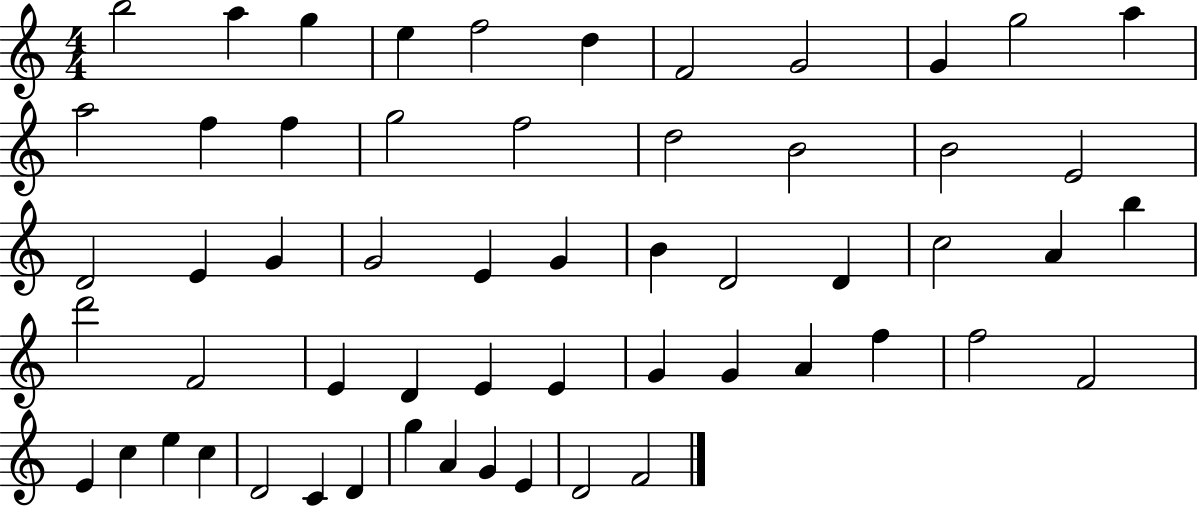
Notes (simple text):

B5/h A5/q G5/q E5/q F5/h D5/q F4/h G4/h G4/q G5/h A5/q A5/h F5/q F5/q G5/h F5/h D5/h B4/h B4/h E4/h D4/h E4/q G4/q G4/h E4/q G4/q B4/q D4/h D4/q C5/h A4/q B5/q D6/h F4/h E4/q D4/q E4/q E4/q G4/q G4/q A4/q F5/q F5/h F4/h E4/q C5/q E5/q C5/q D4/h C4/q D4/q G5/q A4/q G4/q E4/q D4/h F4/h